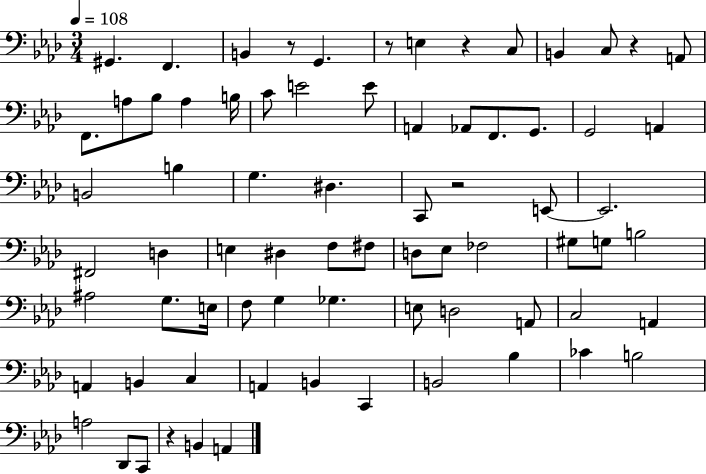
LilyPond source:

{
  \clef bass
  \numericTimeSignature
  \time 3/4
  \key aes \major
  \tempo 4 = 108
  gis,4. f,4. | b,4 r8 g,4. | r8 e4 r4 c8 | b,4 c8 r4 a,8 | \break f,8. a8 bes8 a4 b16 | c'8 e'2 e'8 | a,4 aes,8 f,8. g,8. | g,2 a,4 | \break b,2 b4 | g4. dis4. | c,8 r2 e,8~ | e,2. | \break fis,2 d4 | e4 dis4 f8 fis8 | d8 ees8 fes2 | gis8 g8 b2 | \break ais2 g8. e16 | f8 g4 ges4. | e8 d2 a,8 | c2 a,4 | \break a,4 b,4 c4 | a,4 b,4 c,4 | b,2 bes4 | ces'4 b2 | \break a2 des,8 c,8 | r4 b,4 a,4 | \bar "|."
}